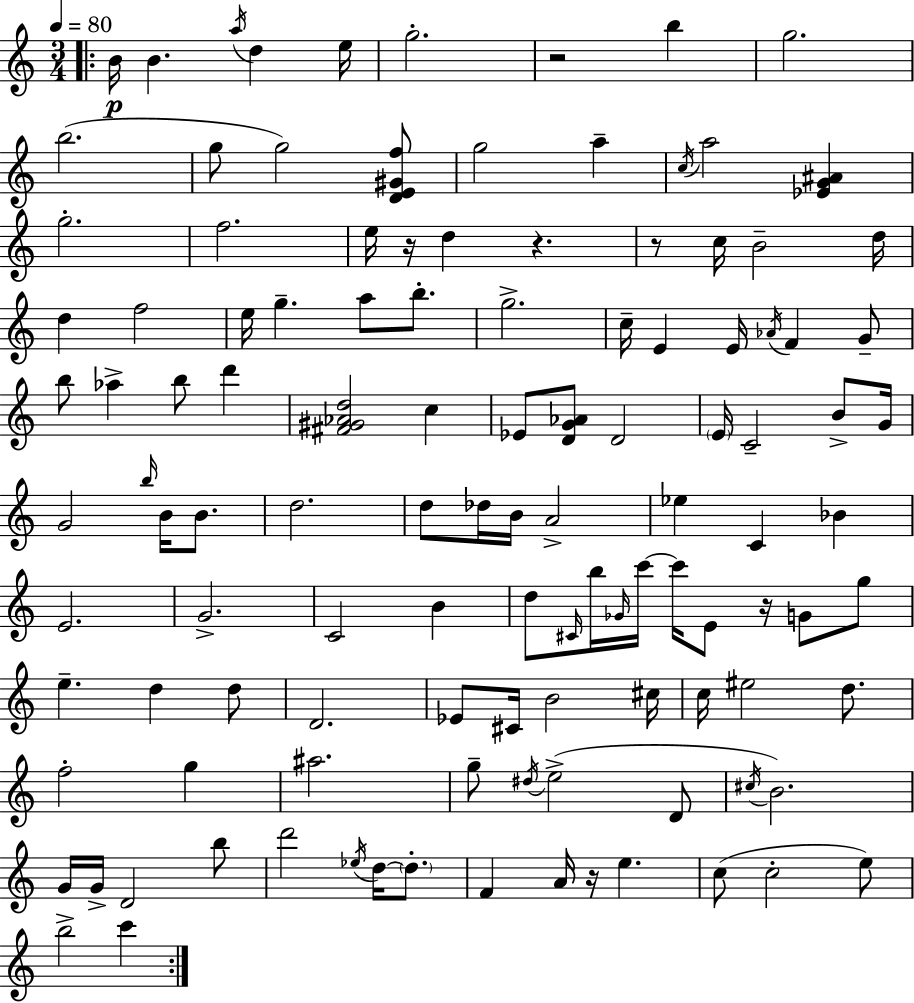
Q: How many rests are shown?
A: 6